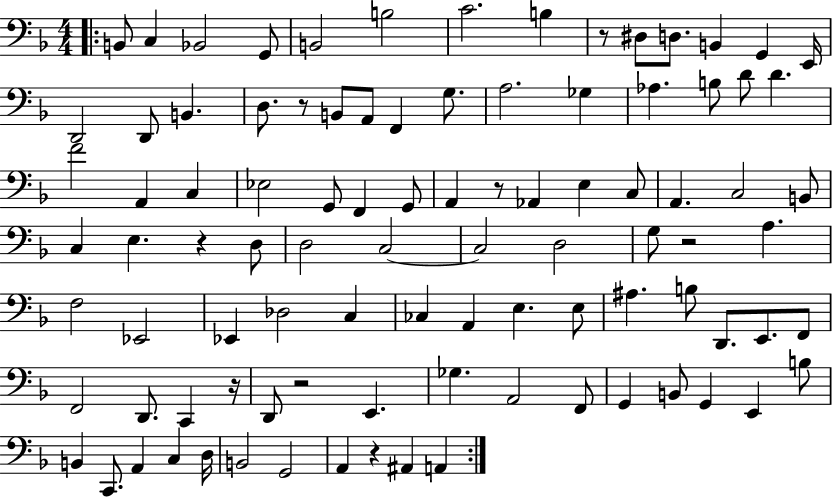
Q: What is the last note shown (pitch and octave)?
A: A2